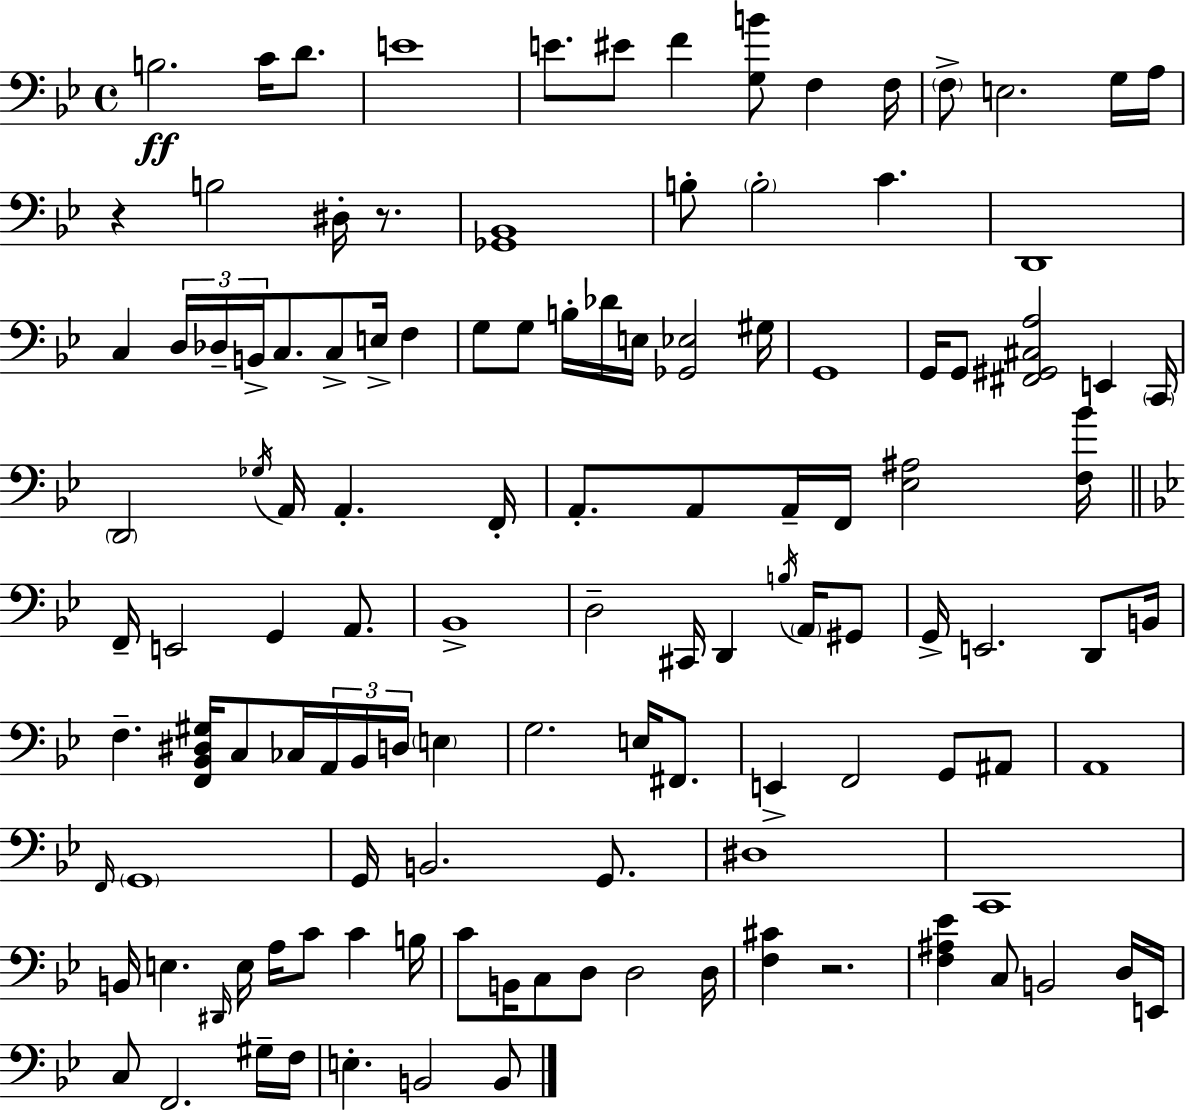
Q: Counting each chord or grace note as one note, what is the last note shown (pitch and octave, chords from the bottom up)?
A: B2